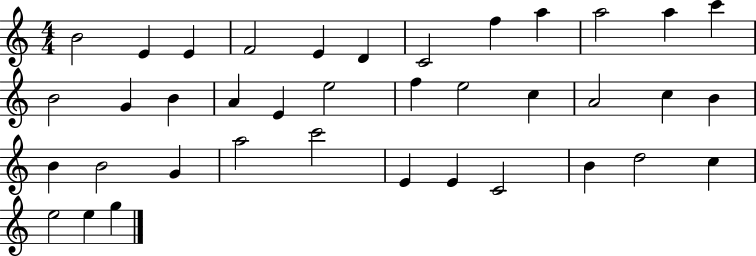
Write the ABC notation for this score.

X:1
T:
M:4/4
L:1/8
K:C
B4 E2 E2 | F4 E2 D2 | C4 f2 a2 | a4 a2 c'2 |
B4 G2 B2 | A2 E2 e4 | f2 e4 c2 | A4 c2 B2 |
B2 B4 G2 | a4 c'4 | E2 E2 C4 | B2 d4 c2 |
e4 e2 g2 |]